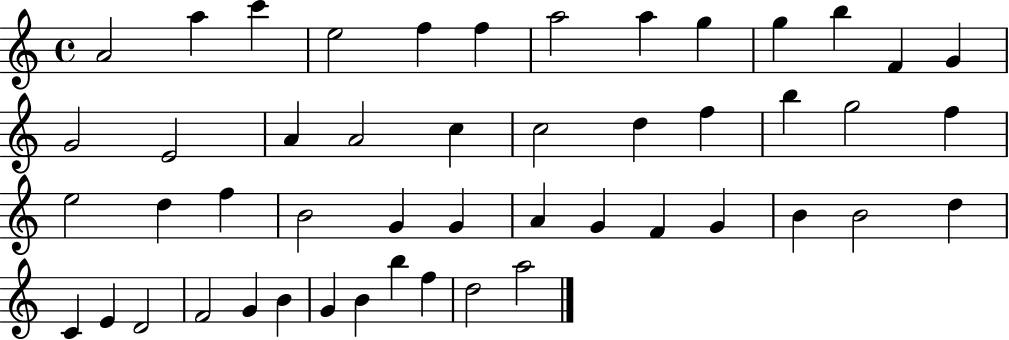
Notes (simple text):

A4/h A5/q C6/q E5/h F5/q F5/q A5/h A5/q G5/q G5/q B5/q F4/q G4/q G4/h E4/h A4/q A4/h C5/q C5/h D5/q F5/q B5/q G5/h F5/q E5/h D5/q F5/q B4/h G4/q G4/q A4/q G4/q F4/q G4/q B4/q B4/h D5/q C4/q E4/q D4/h F4/h G4/q B4/q G4/q B4/q B5/q F5/q D5/h A5/h